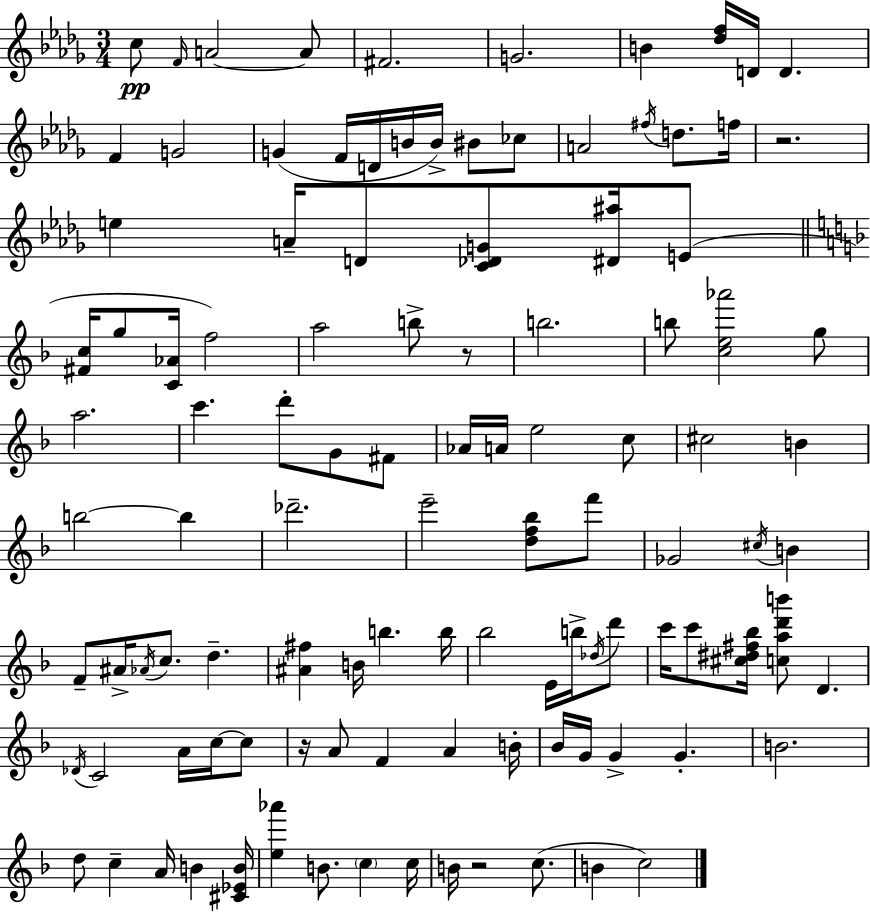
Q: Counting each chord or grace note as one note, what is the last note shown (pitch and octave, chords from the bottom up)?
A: C5